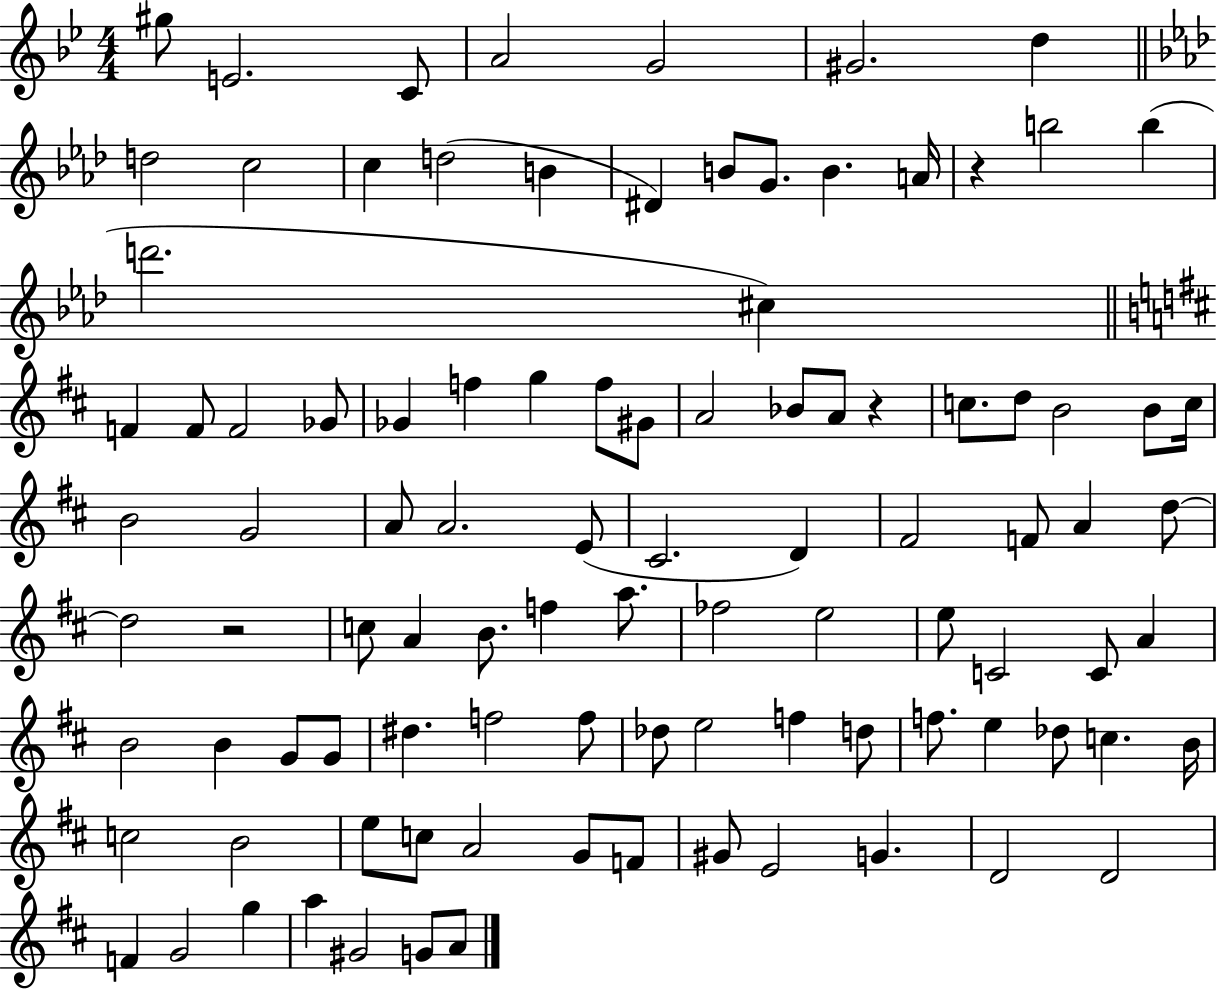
G#5/e E4/h. C4/e A4/h G4/h G#4/h. D5/q D5/h C5/h C5/q D5/h B4/q D#4/q B4/e G4/e. B4/q. A4/s R/q B5/h B5/q D6/h. C#5/q F4/q F4/e F4/h Gb4/e Gb4/q F5/q G5/q F5/e G#4/e A4/h Bb4/e A4/e R/q C5/e. D5/e B4/h B4/e C5/s B4/h G4/h A4/e A4/h. E4/e C#4/h. D4/q F#4/h F4/e A4/q D5/e D5/h R/h C5/e A4/q B4/e. F5/q A5/e. Fb5/h E5/h E5/e C4/h C4/e A4/q B4/h B4/q G4/e G4/e D#5/q. F5/h F5/e Db5/e E5/h F5/q D5/e F5/e. E5/q Db5/e C5/q. B4/s C5/h B4/h E5/e C5/e A4/h G4/e F4/e G#4/e E4/h G4/q. D4/h D4/h F4/q G4/h G5/q A5/q G#4/h G4/e A4/e